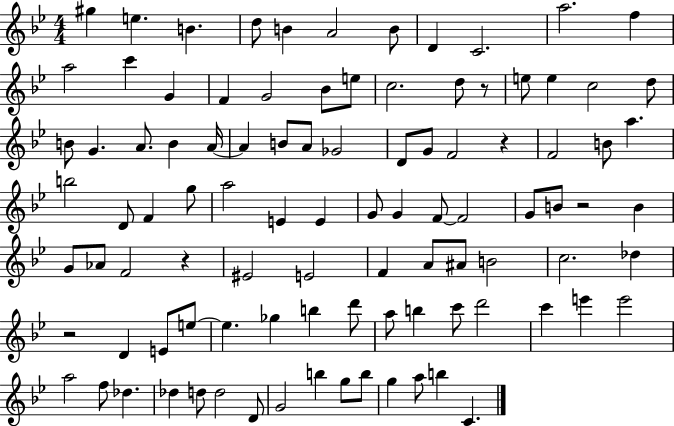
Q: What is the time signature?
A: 4/4